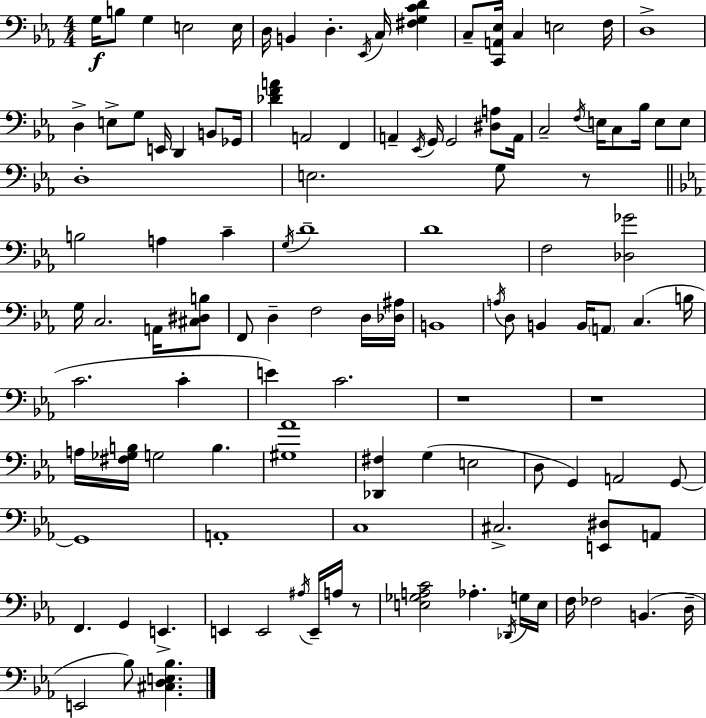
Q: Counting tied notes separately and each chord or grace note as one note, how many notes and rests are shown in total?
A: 114